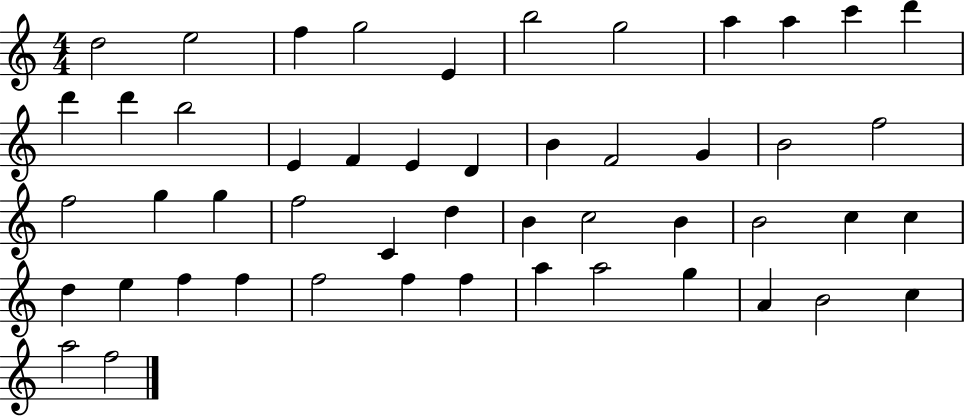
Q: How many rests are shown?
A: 0